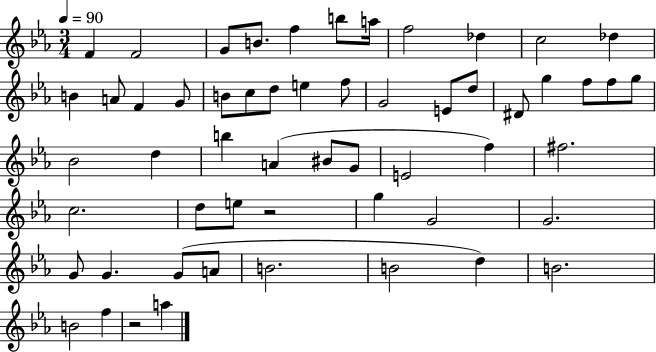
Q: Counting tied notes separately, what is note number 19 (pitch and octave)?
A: E5